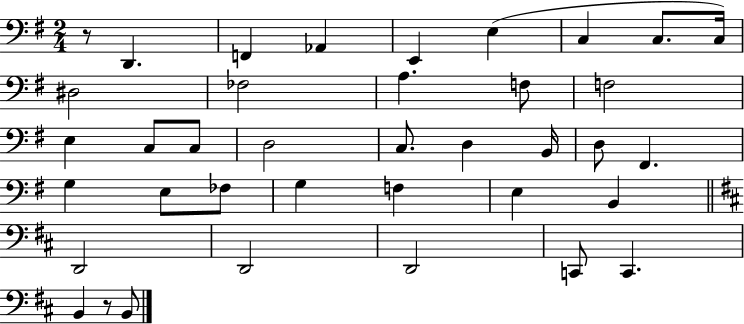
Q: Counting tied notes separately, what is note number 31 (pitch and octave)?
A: D2